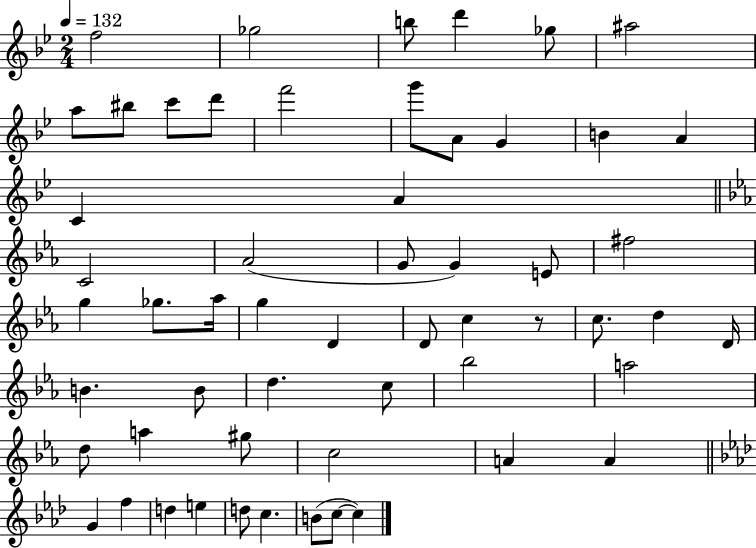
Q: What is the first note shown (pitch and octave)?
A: F5